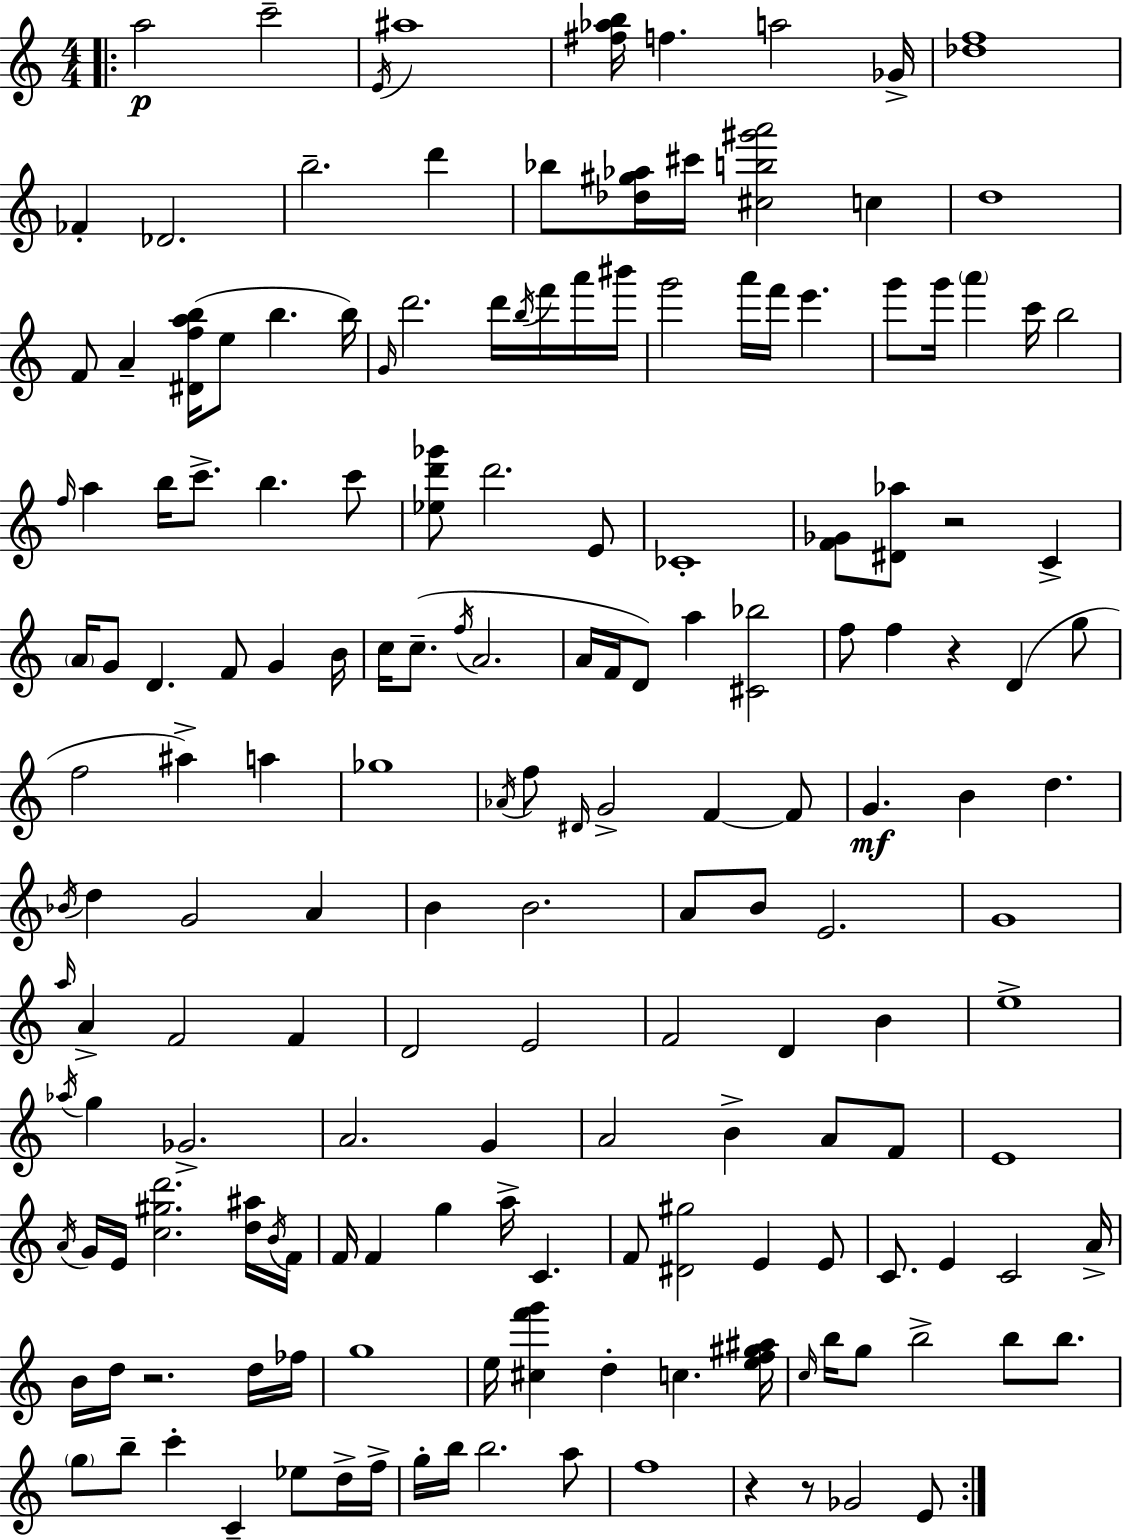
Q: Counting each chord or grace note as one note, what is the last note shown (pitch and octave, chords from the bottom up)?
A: E4